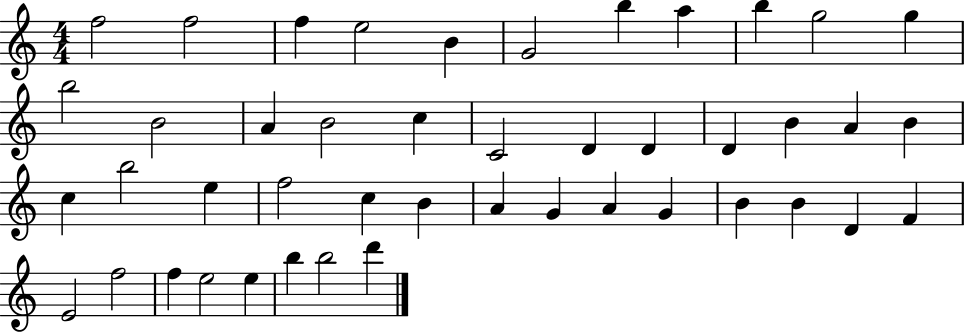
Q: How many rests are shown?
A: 0